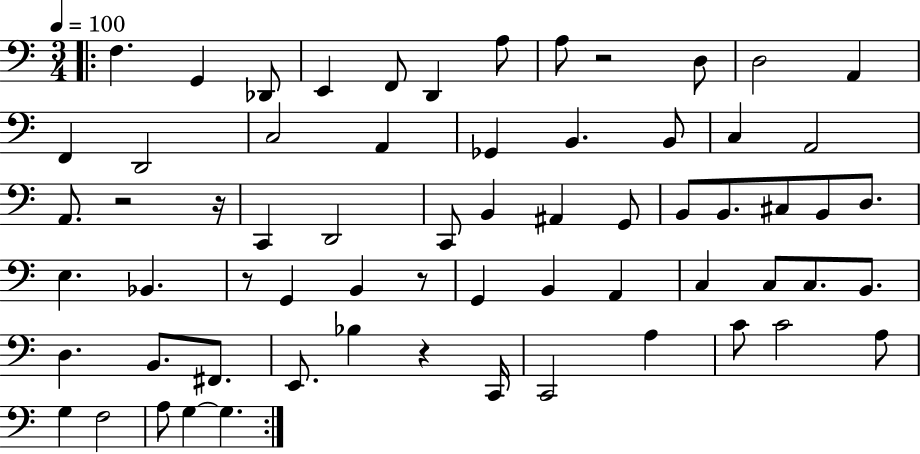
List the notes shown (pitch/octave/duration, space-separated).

F3/q. G2/q Db2/e E2/q F2/e D2/q A3/e A3/e R/h D3/e D3/h A2/q F2/q D2/h C3/h A2/q Gb2/q B2/q. B2/e C3/q A2/h A2/e. R/h R/s C2/q D2/h C2/e B2/q A#2/q G2/e B2/e B2/e. C#3/e B2/e D3/e. E3/q. Bb2/q. R/e G2/q B2/q R/e G2/q B2/q A2/q C3/q C3/e C3/e. B2/e. D3/q. B2/e. F#2/e. E2/e. Bb3/q R/q C2/s C2/h A3/q C4/e C4/h A3/e G3/q F3/h A3/e G3/q G3/q.